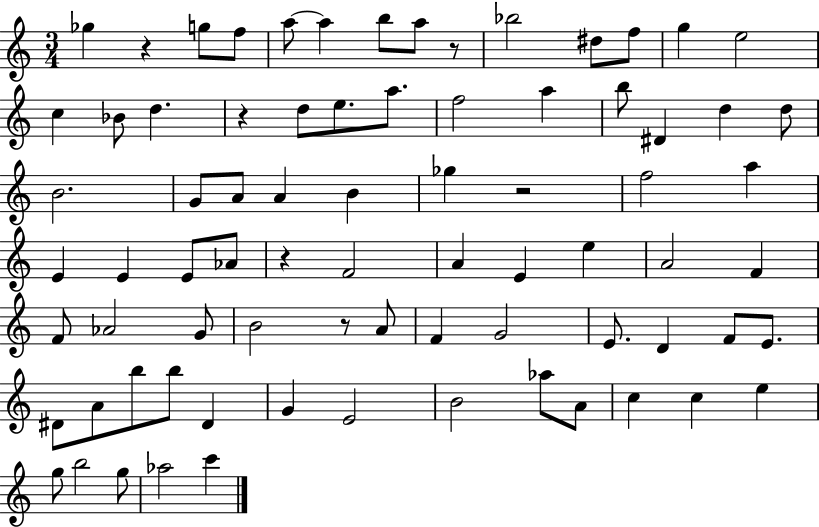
Gb5/q R/q G5/e F5/e A5/e A5/q B5/e A5/e R/e Bb5/h D#5/e F5/e G5/q E5/h C5/q Bb4/e D5/q. R/q D5/e E5/e. A5/e. F5/h A5/q B5/e D#4/q D5/q D5/e B4/h. G4/e A4/e A4/q B4/q Gb5/q R/h F5/h A5/q E4/q E4/q E4/e Ab4/e R/q F4/h A4/q E4/q E5/q A4/h F4/q F4/e Ab4/h G4/e B4/h R/e A4/e F4/q G4/h E4/e. D4/q F4/e E4/e. D#4/e A4/e B5/e B5/e D#4/q G4/q E4/h B4/h Ab5/e A4/e C5/q C5/q E5/q G5/e B5/h G5/e Ab5/h C6/q